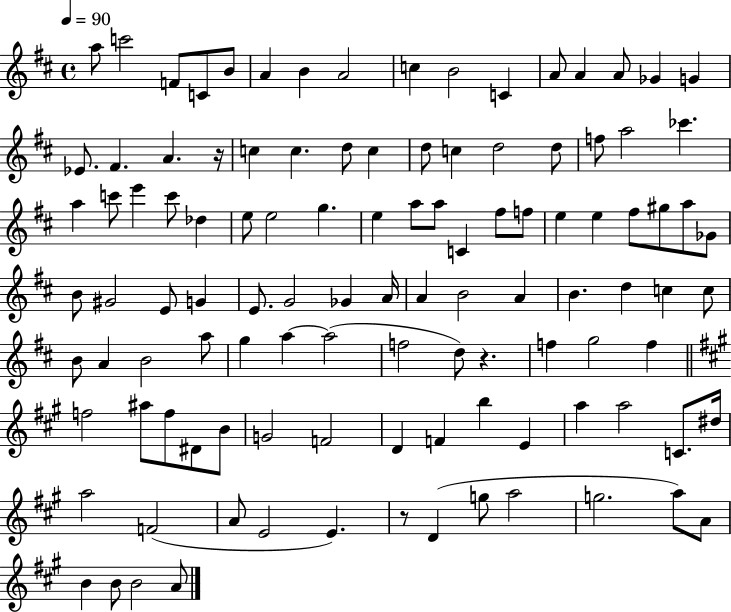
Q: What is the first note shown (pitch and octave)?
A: A5